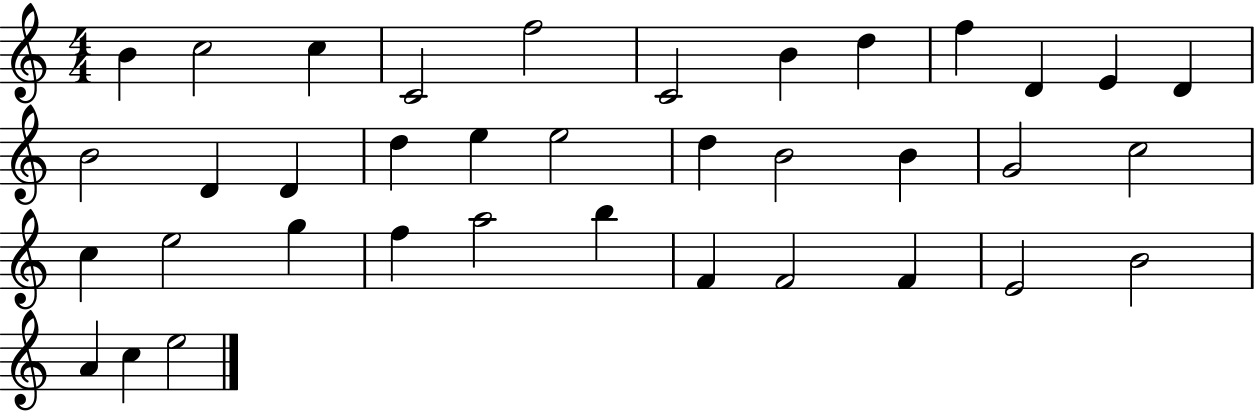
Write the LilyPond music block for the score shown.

{
  \clef treble
  \numericTimeSignature
  \time 4/4
  \key c \major
  b'4 c''2 c''4 | c'2 f''2 | c'2 b'4 d''4 | f''4 d'4 e'4 d'4 | \break b'2 d'4 d'4 | d''4 e''4 e''2 | d''4 b'2 b'4 | g'2 c''2 | \break c''4 e''2 g''4 | f''4 a''2 b''4 | f'4 f'2 f'4 | e'2 b'2 | \break a'4 c''4 e''2 | \bar "|."
}